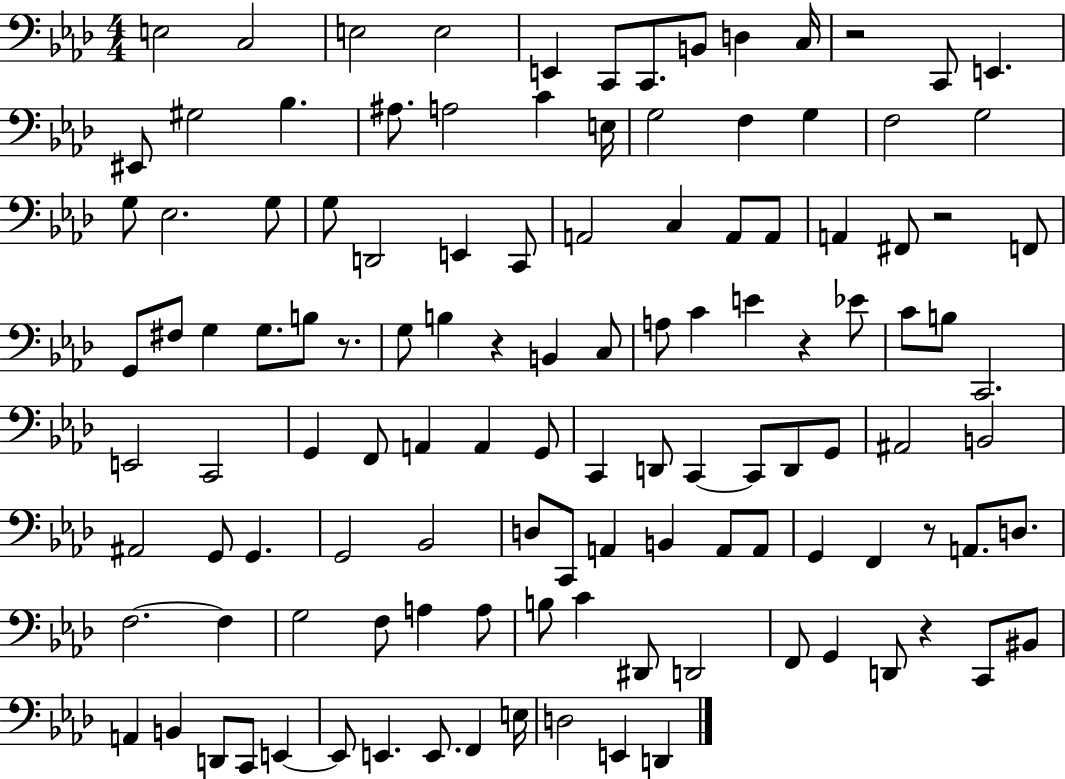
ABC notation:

X:1
T:
M:4/4
L:1/8
K:Ab clef=bass
=E,4 C,4 | =E,4 =E,4 | =E,,2 C,, C,,3/2 =B,, =D,2 C,/2 | z4 C,, =E,,3 |
^E,, ^G,4 B,3 | ^A,3/2 =A,4 C2 =E,/2 | G,4 F,2 G,2 | F,4 G,4 |
G, E,6 G, | G, =D,,4 =E,,2 C,, | =A,,4 C,2 =A,, =A,, | =A,,2 ^F,, z4 =F,, |
G,, ^F, G,2 G,3/2 =B, z3/2 | G, =B,2 z2 =B,,2 C, | =A, C2 =E2 z2 _E | C =B, C,,6 |
=E,,4 C,,4 | G,,2 F,, =A,,2 =A,,2 G,, | C,,2 =D,, C,,2- C,, =D,, G,, | ^A,,4 =B,,4 |
^A,,4 G,, G,,3 | G,,4 B,,4 | =D, C,, =A,,2 =B,,2 =A,, =A,, | G,,2 F,,2 z =A,,3/2 =D,3/2 |
F,6- F,2 | G,4 F, =A,2 =A, | =B, C2 ^D,, =D,,4 | F,, G,,2 =D,, z2 C,, ^B,, |
=A,,2 =B,,2 =D,, C,, =E,,2- | =E,, =E,,3 =E,,3/2 F,,2 =E,/2 | =D,4 =E,,2 =D,,2 |]